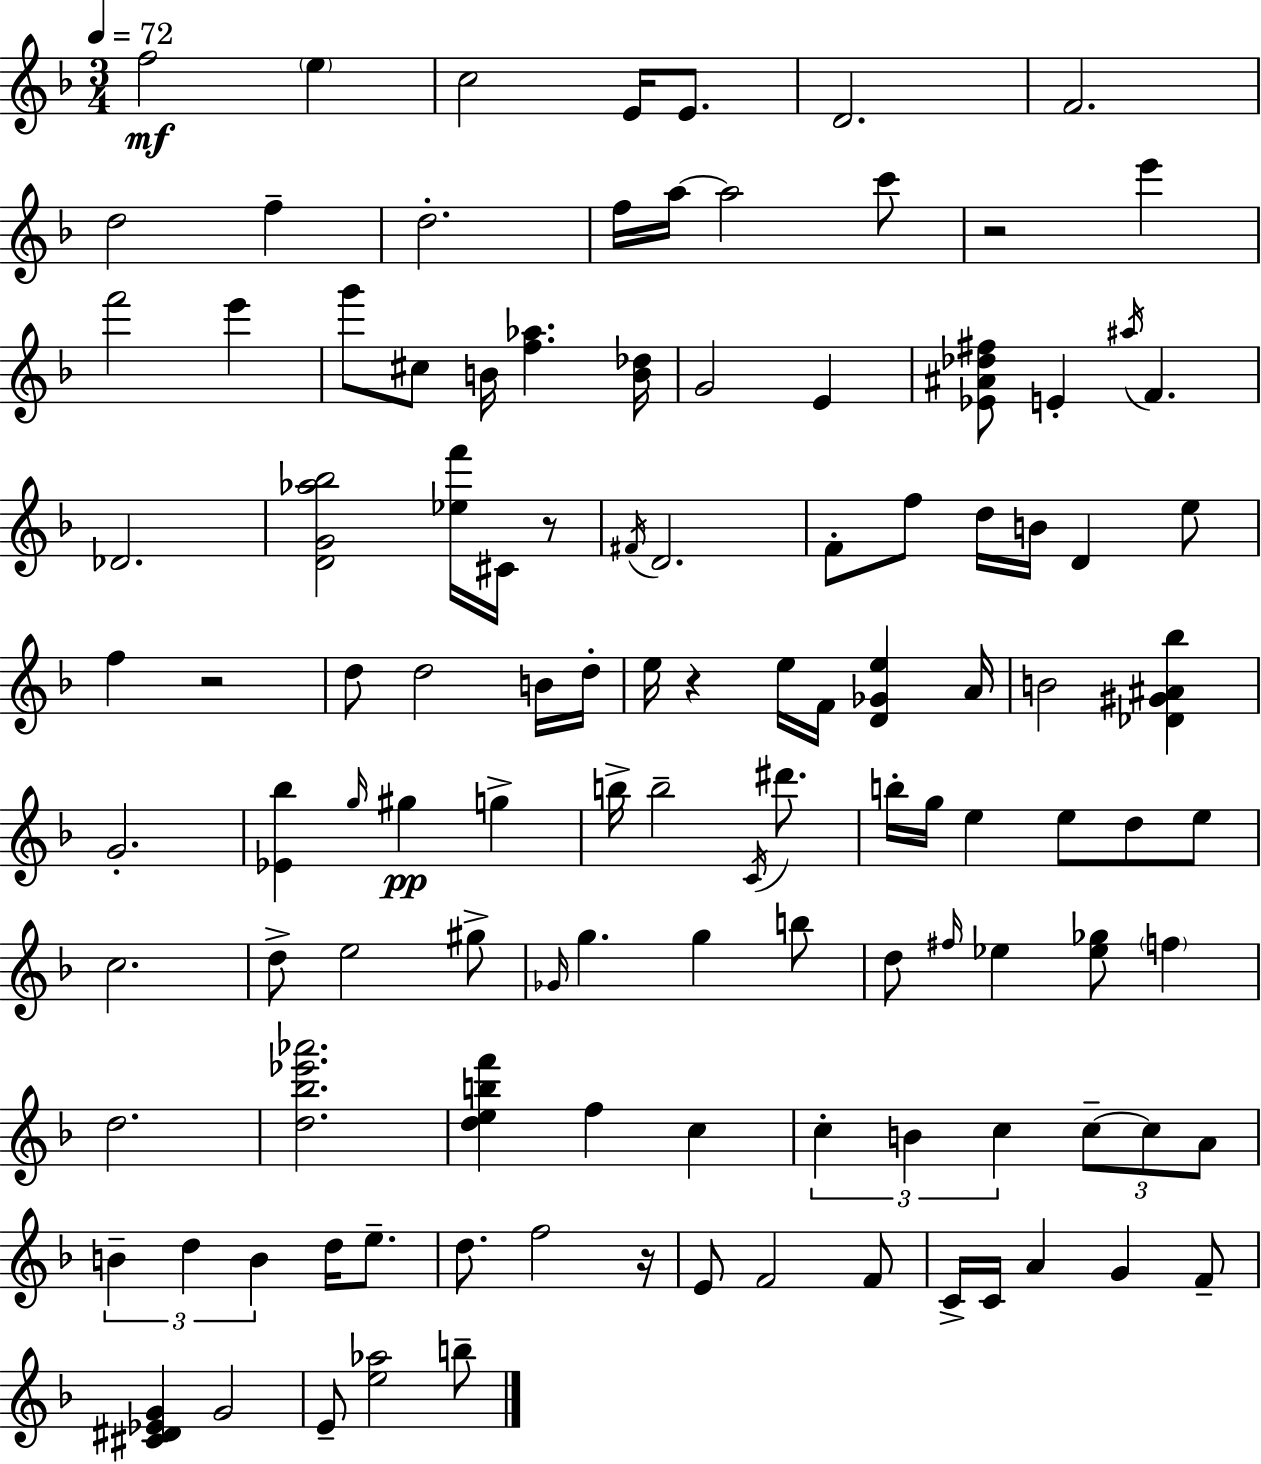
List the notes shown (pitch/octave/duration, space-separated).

F5/h E5/q C5/h E4/s E4/e. D4/h. F4/h. D5/h F5/q D5/h. F5/s A5/s A5/h C6/e R/h E6/q F6/h E6/q G6/e C#5/e B4/s [F5,Ab5]/q. [B4,Db5]/s G4/h E4/q [Eb4,A#4,Db5,F#5]/e E4/q {A#5/s} F4/q. Db4/h. [D4,G4,Ab5,Bb5]/h [Eb5,F6]/s C#4/s R/e {F#4/s} D4/h. F4/e F5/e D5/s B4/s D4/q E5/e F5/q R/h D5/e D5/h B4/s D5/s E5/s R/q E5/s F4/s [D4,Gb4,E5]/q A4/s B4/h [Db4,G#4,A#4,Bb5]/q G4/h. [Eb4,Bb5]/q {G5/s} G#5/q G5/q B5/s B5/h {C4/s} D#6/e. B5/s G5/s E5/q E5/e D5/e E5/e C5/h. D5/e E5/h G#5/e {Gb4/s} G5/q. G5/q B5/e D5/e {F#5/s} Eb5/q [Eb5,Gb5]/e F5/q D5/h. [D5,Bb5,Eb6,Ab6]/h. [D5,E5,B5,F6]/q F5/q C5/q 3(C5/q B4/q C5/q) 3(C5/e C5/e A4/e) 3(B4/q D5/q B4/q) D5/s E5/e. D5/e. F5/h R/s E4/e F4/h F4/e C4/s C4/s A4/q G4/q F4/e [C#4,D#4,Eb4,G4]/q G4/h E4/e [E5,Ab5]/h B5/e